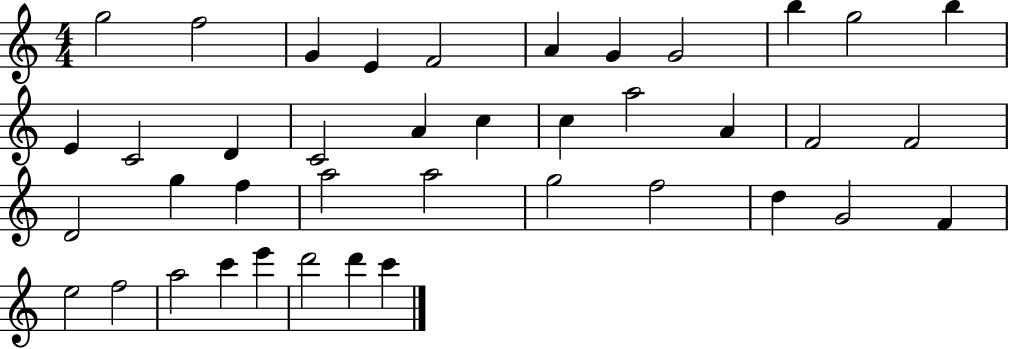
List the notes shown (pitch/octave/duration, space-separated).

G5/h F5/h G4/q E4/q F4/h A4/q G4/q G4/h B5/q G5/h B5/q E4/q C4/h D4/q C4/h A4/q C5/q C5/q A5/h A4/q F4/h F4/h D4/h G5/q F5/q A5/h A5/h G5/h F5/h D5/q G4/h F4/q E5/h F5/h A5/h C6/q E6/q D6/h D6/q C6/q